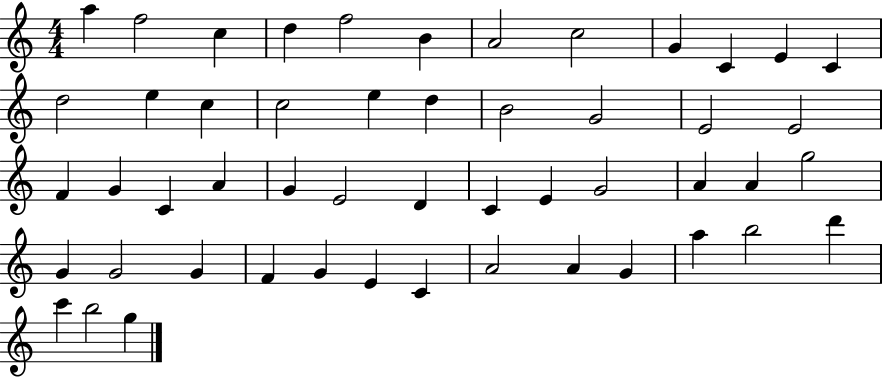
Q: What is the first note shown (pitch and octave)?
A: A5